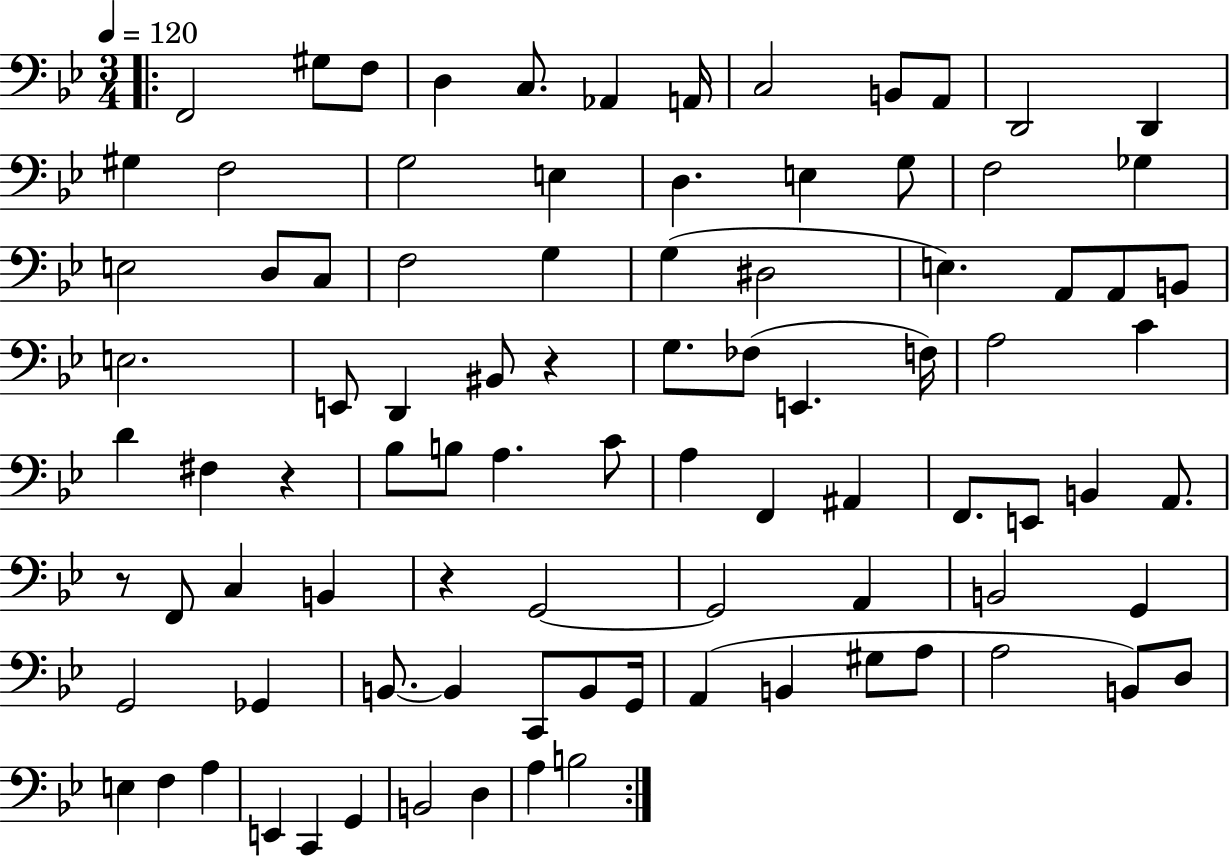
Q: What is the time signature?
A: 3/4